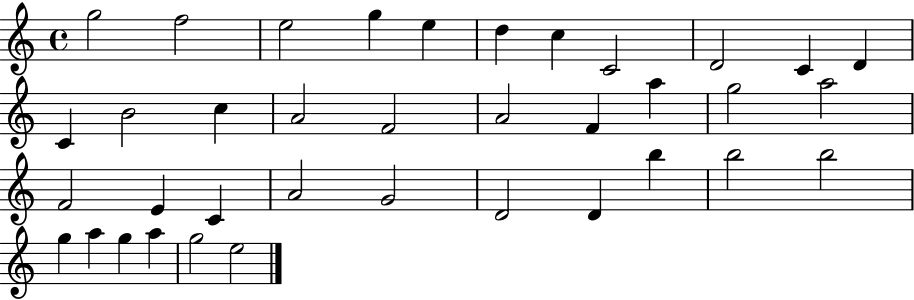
X:1
T:
M:C
L:1/8
K:C
g4 f4 | e4 g2 e2 | d2 c2 C4 | D4 C2 D2 |
C2 B4 c2 | A4 F4 | A4 F2 a2 | g4 a4 |
F4 E2 C2 | A4 G4 | D4 D2 b2 | b4 b4 |
g2 a2 g2 a2 | g4 e4 |]